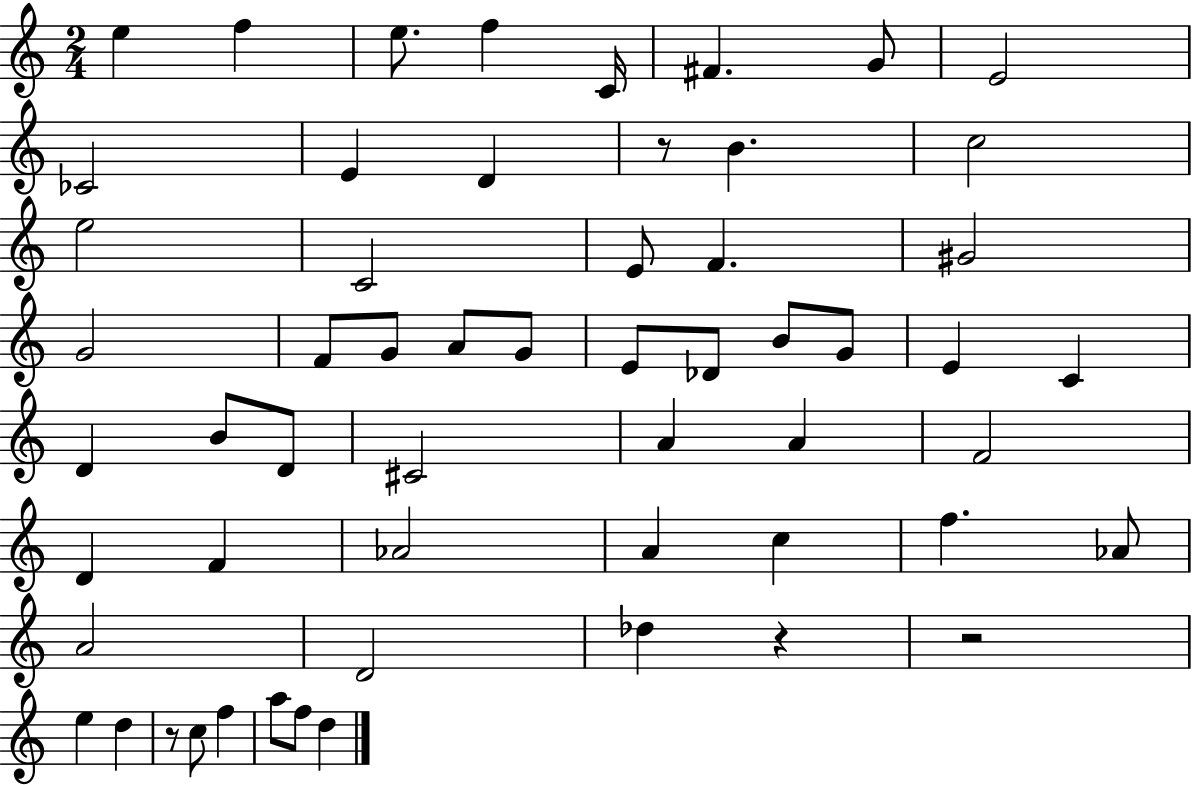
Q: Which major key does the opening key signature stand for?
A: C major